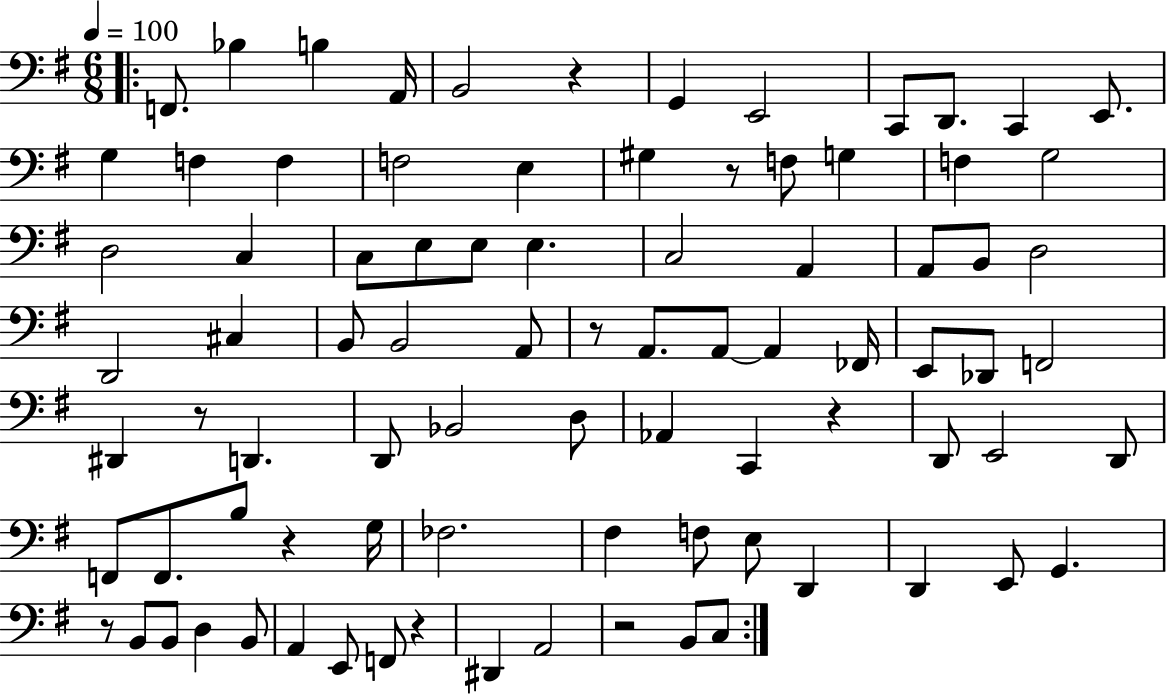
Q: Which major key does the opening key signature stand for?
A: G major